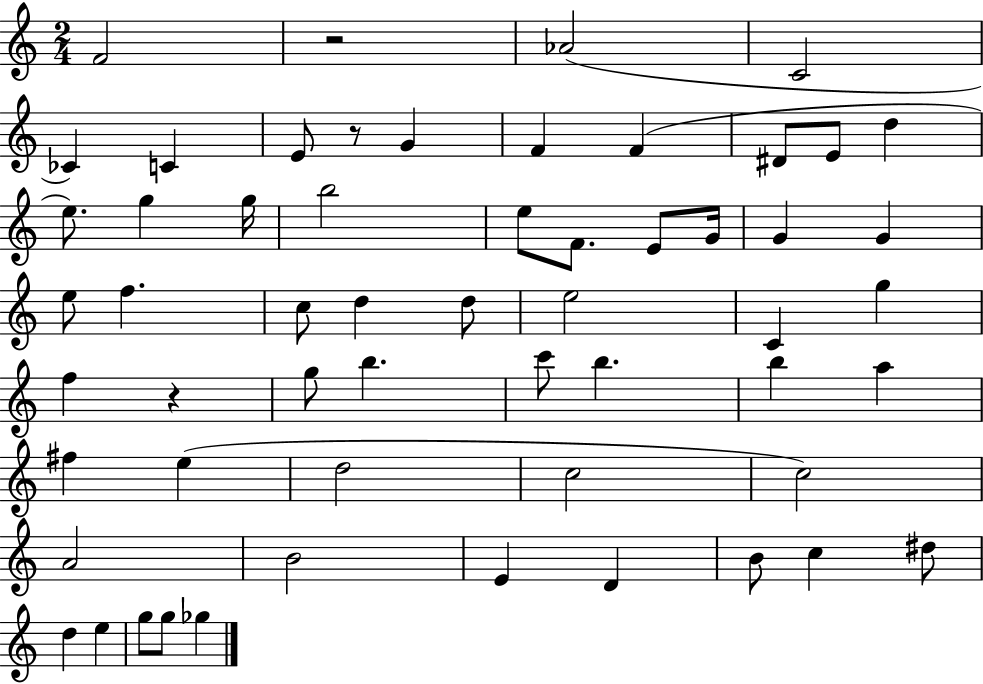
X:1
T:
M:2/4
L:1/8
K:C
F4 | z4 | (_A4 | C4 |
_C2) =C2 | E z G2 | F2 (F2 | ^D E =d2 |
e3/2) g2 g/2 | b4 | e F3/2 E G/2 | G2 G2 |
e f3 | c d2 d | e4 | C2 g2 |
f2 z2 | g b3 | c' b3 | b2 a2 |
^f2 (e2 | d4 | c4 | c4) |
A4 | B4 | E2 D2 | B c2 ^d |
d2 e2 | g g _g2 |]